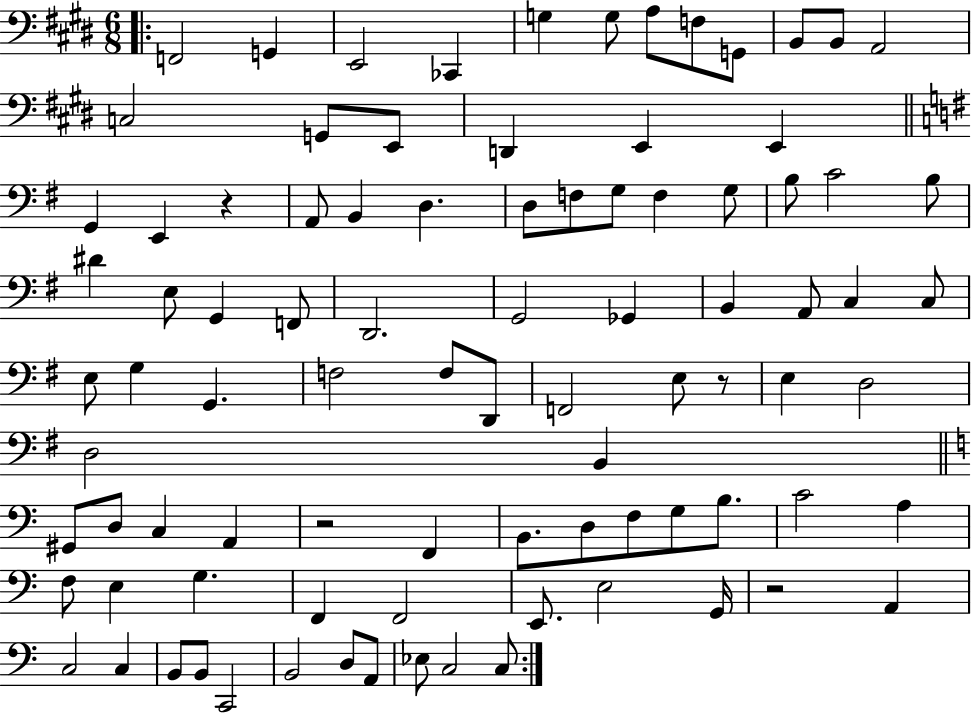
{
  \clef bass
  \numericTimeSignature
  \time 6/8
  \key e \major
  \repeat volta 2 { \bar ".|:" f,2 g,4 | e,2 ces,4 | g4 g8 a8 f8 g,8 | b,8 b,8 a,2 | \break c2 g,8 e,8 | d,4 e,4 e,4 | \bar "||" \break \key e \minor g,4 e,4 r4 | a,8 b,4 d4. | d8 f8 g8 f4 g8 | b8 c'2 b8 | \break dis'4 e8 g,4 f,8 | d,2. | g,2 ges,4 | b,4 a,8 c4 c8 | \break e8 g4 g,4. | f2 f8 d,8 | f,2 e8 r8 | e4 d2 | \break d2 b,4 | \bar "||" \break \key a \minor gis,8 d8 c4 a,4 | r2 f,4 | b,8. d8 f8 g8 b8. | c'2 a4 | \break f8 e4 g4. | f,4 f,2 | e,8. e2 g,16 | r2 a,4 | \break c2 c4 | b,8 b,8 c,2 | b,2 d8 a,8 | ees8 c2 c8 | \break }
}